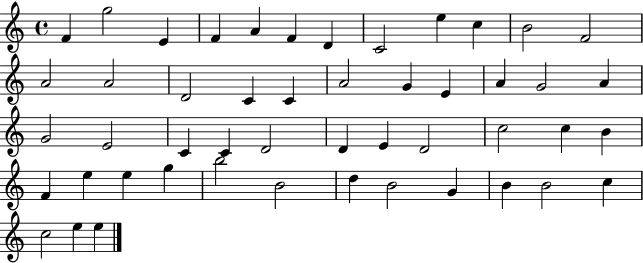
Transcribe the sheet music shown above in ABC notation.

X:1
T:
M:C
L:1/8
K:C
F2 g4 E2 | F2 A2 F2 D2 | C4 e2 c2 | B4 F4 |
A4 A4 | D4 C2 C2 | A4 G2 E2 | A2 G4 A2 |
G4 E4 | C2 C2 D4 | D2 E2 D4 | c4 c2 B2 |
F2 e2 e2 g2 | b4 B4 | d2 B4 G2 | B2 B4 c2 |
c4 e2 e2 |]